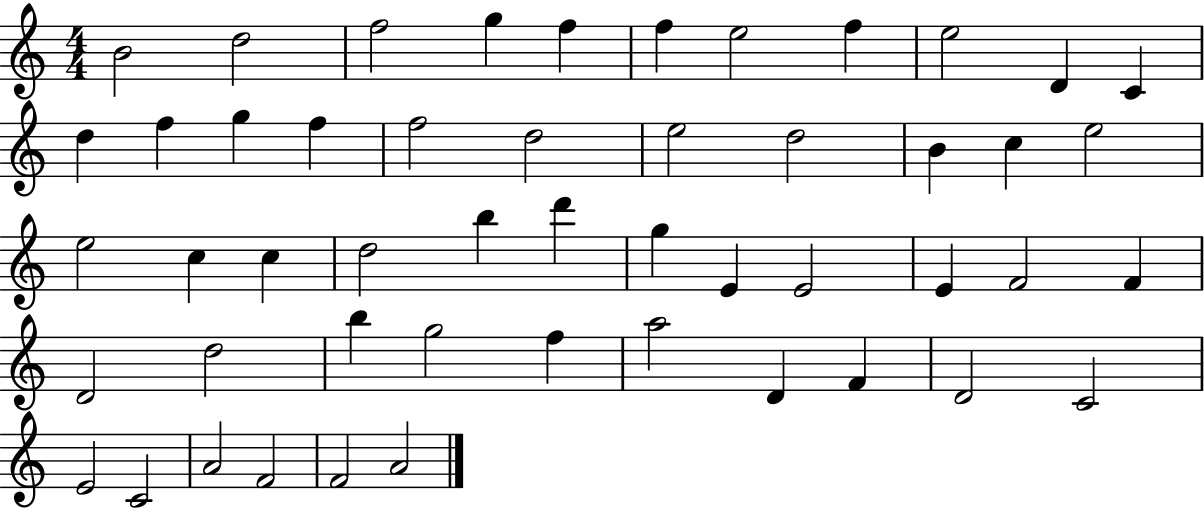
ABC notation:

X:1
T:
M:4/4
L:1/8
K:C
B4 d4 | f4 g2 f2 | f2 e4 f2 | e4 D2 C2 |
d2 f2 g2 f2 | f4 d4 | e4 d4 | B2 c2 e4 |
e4 c2 c2 | d4 b2 d'2 | g2 E2 E4 | E2 F4 F2 |
D4 d4 | b2 g4 f2 | a4 D2 F2 | D4 C4 |
E4 C4 | A4 F4 | F4 A4 |]